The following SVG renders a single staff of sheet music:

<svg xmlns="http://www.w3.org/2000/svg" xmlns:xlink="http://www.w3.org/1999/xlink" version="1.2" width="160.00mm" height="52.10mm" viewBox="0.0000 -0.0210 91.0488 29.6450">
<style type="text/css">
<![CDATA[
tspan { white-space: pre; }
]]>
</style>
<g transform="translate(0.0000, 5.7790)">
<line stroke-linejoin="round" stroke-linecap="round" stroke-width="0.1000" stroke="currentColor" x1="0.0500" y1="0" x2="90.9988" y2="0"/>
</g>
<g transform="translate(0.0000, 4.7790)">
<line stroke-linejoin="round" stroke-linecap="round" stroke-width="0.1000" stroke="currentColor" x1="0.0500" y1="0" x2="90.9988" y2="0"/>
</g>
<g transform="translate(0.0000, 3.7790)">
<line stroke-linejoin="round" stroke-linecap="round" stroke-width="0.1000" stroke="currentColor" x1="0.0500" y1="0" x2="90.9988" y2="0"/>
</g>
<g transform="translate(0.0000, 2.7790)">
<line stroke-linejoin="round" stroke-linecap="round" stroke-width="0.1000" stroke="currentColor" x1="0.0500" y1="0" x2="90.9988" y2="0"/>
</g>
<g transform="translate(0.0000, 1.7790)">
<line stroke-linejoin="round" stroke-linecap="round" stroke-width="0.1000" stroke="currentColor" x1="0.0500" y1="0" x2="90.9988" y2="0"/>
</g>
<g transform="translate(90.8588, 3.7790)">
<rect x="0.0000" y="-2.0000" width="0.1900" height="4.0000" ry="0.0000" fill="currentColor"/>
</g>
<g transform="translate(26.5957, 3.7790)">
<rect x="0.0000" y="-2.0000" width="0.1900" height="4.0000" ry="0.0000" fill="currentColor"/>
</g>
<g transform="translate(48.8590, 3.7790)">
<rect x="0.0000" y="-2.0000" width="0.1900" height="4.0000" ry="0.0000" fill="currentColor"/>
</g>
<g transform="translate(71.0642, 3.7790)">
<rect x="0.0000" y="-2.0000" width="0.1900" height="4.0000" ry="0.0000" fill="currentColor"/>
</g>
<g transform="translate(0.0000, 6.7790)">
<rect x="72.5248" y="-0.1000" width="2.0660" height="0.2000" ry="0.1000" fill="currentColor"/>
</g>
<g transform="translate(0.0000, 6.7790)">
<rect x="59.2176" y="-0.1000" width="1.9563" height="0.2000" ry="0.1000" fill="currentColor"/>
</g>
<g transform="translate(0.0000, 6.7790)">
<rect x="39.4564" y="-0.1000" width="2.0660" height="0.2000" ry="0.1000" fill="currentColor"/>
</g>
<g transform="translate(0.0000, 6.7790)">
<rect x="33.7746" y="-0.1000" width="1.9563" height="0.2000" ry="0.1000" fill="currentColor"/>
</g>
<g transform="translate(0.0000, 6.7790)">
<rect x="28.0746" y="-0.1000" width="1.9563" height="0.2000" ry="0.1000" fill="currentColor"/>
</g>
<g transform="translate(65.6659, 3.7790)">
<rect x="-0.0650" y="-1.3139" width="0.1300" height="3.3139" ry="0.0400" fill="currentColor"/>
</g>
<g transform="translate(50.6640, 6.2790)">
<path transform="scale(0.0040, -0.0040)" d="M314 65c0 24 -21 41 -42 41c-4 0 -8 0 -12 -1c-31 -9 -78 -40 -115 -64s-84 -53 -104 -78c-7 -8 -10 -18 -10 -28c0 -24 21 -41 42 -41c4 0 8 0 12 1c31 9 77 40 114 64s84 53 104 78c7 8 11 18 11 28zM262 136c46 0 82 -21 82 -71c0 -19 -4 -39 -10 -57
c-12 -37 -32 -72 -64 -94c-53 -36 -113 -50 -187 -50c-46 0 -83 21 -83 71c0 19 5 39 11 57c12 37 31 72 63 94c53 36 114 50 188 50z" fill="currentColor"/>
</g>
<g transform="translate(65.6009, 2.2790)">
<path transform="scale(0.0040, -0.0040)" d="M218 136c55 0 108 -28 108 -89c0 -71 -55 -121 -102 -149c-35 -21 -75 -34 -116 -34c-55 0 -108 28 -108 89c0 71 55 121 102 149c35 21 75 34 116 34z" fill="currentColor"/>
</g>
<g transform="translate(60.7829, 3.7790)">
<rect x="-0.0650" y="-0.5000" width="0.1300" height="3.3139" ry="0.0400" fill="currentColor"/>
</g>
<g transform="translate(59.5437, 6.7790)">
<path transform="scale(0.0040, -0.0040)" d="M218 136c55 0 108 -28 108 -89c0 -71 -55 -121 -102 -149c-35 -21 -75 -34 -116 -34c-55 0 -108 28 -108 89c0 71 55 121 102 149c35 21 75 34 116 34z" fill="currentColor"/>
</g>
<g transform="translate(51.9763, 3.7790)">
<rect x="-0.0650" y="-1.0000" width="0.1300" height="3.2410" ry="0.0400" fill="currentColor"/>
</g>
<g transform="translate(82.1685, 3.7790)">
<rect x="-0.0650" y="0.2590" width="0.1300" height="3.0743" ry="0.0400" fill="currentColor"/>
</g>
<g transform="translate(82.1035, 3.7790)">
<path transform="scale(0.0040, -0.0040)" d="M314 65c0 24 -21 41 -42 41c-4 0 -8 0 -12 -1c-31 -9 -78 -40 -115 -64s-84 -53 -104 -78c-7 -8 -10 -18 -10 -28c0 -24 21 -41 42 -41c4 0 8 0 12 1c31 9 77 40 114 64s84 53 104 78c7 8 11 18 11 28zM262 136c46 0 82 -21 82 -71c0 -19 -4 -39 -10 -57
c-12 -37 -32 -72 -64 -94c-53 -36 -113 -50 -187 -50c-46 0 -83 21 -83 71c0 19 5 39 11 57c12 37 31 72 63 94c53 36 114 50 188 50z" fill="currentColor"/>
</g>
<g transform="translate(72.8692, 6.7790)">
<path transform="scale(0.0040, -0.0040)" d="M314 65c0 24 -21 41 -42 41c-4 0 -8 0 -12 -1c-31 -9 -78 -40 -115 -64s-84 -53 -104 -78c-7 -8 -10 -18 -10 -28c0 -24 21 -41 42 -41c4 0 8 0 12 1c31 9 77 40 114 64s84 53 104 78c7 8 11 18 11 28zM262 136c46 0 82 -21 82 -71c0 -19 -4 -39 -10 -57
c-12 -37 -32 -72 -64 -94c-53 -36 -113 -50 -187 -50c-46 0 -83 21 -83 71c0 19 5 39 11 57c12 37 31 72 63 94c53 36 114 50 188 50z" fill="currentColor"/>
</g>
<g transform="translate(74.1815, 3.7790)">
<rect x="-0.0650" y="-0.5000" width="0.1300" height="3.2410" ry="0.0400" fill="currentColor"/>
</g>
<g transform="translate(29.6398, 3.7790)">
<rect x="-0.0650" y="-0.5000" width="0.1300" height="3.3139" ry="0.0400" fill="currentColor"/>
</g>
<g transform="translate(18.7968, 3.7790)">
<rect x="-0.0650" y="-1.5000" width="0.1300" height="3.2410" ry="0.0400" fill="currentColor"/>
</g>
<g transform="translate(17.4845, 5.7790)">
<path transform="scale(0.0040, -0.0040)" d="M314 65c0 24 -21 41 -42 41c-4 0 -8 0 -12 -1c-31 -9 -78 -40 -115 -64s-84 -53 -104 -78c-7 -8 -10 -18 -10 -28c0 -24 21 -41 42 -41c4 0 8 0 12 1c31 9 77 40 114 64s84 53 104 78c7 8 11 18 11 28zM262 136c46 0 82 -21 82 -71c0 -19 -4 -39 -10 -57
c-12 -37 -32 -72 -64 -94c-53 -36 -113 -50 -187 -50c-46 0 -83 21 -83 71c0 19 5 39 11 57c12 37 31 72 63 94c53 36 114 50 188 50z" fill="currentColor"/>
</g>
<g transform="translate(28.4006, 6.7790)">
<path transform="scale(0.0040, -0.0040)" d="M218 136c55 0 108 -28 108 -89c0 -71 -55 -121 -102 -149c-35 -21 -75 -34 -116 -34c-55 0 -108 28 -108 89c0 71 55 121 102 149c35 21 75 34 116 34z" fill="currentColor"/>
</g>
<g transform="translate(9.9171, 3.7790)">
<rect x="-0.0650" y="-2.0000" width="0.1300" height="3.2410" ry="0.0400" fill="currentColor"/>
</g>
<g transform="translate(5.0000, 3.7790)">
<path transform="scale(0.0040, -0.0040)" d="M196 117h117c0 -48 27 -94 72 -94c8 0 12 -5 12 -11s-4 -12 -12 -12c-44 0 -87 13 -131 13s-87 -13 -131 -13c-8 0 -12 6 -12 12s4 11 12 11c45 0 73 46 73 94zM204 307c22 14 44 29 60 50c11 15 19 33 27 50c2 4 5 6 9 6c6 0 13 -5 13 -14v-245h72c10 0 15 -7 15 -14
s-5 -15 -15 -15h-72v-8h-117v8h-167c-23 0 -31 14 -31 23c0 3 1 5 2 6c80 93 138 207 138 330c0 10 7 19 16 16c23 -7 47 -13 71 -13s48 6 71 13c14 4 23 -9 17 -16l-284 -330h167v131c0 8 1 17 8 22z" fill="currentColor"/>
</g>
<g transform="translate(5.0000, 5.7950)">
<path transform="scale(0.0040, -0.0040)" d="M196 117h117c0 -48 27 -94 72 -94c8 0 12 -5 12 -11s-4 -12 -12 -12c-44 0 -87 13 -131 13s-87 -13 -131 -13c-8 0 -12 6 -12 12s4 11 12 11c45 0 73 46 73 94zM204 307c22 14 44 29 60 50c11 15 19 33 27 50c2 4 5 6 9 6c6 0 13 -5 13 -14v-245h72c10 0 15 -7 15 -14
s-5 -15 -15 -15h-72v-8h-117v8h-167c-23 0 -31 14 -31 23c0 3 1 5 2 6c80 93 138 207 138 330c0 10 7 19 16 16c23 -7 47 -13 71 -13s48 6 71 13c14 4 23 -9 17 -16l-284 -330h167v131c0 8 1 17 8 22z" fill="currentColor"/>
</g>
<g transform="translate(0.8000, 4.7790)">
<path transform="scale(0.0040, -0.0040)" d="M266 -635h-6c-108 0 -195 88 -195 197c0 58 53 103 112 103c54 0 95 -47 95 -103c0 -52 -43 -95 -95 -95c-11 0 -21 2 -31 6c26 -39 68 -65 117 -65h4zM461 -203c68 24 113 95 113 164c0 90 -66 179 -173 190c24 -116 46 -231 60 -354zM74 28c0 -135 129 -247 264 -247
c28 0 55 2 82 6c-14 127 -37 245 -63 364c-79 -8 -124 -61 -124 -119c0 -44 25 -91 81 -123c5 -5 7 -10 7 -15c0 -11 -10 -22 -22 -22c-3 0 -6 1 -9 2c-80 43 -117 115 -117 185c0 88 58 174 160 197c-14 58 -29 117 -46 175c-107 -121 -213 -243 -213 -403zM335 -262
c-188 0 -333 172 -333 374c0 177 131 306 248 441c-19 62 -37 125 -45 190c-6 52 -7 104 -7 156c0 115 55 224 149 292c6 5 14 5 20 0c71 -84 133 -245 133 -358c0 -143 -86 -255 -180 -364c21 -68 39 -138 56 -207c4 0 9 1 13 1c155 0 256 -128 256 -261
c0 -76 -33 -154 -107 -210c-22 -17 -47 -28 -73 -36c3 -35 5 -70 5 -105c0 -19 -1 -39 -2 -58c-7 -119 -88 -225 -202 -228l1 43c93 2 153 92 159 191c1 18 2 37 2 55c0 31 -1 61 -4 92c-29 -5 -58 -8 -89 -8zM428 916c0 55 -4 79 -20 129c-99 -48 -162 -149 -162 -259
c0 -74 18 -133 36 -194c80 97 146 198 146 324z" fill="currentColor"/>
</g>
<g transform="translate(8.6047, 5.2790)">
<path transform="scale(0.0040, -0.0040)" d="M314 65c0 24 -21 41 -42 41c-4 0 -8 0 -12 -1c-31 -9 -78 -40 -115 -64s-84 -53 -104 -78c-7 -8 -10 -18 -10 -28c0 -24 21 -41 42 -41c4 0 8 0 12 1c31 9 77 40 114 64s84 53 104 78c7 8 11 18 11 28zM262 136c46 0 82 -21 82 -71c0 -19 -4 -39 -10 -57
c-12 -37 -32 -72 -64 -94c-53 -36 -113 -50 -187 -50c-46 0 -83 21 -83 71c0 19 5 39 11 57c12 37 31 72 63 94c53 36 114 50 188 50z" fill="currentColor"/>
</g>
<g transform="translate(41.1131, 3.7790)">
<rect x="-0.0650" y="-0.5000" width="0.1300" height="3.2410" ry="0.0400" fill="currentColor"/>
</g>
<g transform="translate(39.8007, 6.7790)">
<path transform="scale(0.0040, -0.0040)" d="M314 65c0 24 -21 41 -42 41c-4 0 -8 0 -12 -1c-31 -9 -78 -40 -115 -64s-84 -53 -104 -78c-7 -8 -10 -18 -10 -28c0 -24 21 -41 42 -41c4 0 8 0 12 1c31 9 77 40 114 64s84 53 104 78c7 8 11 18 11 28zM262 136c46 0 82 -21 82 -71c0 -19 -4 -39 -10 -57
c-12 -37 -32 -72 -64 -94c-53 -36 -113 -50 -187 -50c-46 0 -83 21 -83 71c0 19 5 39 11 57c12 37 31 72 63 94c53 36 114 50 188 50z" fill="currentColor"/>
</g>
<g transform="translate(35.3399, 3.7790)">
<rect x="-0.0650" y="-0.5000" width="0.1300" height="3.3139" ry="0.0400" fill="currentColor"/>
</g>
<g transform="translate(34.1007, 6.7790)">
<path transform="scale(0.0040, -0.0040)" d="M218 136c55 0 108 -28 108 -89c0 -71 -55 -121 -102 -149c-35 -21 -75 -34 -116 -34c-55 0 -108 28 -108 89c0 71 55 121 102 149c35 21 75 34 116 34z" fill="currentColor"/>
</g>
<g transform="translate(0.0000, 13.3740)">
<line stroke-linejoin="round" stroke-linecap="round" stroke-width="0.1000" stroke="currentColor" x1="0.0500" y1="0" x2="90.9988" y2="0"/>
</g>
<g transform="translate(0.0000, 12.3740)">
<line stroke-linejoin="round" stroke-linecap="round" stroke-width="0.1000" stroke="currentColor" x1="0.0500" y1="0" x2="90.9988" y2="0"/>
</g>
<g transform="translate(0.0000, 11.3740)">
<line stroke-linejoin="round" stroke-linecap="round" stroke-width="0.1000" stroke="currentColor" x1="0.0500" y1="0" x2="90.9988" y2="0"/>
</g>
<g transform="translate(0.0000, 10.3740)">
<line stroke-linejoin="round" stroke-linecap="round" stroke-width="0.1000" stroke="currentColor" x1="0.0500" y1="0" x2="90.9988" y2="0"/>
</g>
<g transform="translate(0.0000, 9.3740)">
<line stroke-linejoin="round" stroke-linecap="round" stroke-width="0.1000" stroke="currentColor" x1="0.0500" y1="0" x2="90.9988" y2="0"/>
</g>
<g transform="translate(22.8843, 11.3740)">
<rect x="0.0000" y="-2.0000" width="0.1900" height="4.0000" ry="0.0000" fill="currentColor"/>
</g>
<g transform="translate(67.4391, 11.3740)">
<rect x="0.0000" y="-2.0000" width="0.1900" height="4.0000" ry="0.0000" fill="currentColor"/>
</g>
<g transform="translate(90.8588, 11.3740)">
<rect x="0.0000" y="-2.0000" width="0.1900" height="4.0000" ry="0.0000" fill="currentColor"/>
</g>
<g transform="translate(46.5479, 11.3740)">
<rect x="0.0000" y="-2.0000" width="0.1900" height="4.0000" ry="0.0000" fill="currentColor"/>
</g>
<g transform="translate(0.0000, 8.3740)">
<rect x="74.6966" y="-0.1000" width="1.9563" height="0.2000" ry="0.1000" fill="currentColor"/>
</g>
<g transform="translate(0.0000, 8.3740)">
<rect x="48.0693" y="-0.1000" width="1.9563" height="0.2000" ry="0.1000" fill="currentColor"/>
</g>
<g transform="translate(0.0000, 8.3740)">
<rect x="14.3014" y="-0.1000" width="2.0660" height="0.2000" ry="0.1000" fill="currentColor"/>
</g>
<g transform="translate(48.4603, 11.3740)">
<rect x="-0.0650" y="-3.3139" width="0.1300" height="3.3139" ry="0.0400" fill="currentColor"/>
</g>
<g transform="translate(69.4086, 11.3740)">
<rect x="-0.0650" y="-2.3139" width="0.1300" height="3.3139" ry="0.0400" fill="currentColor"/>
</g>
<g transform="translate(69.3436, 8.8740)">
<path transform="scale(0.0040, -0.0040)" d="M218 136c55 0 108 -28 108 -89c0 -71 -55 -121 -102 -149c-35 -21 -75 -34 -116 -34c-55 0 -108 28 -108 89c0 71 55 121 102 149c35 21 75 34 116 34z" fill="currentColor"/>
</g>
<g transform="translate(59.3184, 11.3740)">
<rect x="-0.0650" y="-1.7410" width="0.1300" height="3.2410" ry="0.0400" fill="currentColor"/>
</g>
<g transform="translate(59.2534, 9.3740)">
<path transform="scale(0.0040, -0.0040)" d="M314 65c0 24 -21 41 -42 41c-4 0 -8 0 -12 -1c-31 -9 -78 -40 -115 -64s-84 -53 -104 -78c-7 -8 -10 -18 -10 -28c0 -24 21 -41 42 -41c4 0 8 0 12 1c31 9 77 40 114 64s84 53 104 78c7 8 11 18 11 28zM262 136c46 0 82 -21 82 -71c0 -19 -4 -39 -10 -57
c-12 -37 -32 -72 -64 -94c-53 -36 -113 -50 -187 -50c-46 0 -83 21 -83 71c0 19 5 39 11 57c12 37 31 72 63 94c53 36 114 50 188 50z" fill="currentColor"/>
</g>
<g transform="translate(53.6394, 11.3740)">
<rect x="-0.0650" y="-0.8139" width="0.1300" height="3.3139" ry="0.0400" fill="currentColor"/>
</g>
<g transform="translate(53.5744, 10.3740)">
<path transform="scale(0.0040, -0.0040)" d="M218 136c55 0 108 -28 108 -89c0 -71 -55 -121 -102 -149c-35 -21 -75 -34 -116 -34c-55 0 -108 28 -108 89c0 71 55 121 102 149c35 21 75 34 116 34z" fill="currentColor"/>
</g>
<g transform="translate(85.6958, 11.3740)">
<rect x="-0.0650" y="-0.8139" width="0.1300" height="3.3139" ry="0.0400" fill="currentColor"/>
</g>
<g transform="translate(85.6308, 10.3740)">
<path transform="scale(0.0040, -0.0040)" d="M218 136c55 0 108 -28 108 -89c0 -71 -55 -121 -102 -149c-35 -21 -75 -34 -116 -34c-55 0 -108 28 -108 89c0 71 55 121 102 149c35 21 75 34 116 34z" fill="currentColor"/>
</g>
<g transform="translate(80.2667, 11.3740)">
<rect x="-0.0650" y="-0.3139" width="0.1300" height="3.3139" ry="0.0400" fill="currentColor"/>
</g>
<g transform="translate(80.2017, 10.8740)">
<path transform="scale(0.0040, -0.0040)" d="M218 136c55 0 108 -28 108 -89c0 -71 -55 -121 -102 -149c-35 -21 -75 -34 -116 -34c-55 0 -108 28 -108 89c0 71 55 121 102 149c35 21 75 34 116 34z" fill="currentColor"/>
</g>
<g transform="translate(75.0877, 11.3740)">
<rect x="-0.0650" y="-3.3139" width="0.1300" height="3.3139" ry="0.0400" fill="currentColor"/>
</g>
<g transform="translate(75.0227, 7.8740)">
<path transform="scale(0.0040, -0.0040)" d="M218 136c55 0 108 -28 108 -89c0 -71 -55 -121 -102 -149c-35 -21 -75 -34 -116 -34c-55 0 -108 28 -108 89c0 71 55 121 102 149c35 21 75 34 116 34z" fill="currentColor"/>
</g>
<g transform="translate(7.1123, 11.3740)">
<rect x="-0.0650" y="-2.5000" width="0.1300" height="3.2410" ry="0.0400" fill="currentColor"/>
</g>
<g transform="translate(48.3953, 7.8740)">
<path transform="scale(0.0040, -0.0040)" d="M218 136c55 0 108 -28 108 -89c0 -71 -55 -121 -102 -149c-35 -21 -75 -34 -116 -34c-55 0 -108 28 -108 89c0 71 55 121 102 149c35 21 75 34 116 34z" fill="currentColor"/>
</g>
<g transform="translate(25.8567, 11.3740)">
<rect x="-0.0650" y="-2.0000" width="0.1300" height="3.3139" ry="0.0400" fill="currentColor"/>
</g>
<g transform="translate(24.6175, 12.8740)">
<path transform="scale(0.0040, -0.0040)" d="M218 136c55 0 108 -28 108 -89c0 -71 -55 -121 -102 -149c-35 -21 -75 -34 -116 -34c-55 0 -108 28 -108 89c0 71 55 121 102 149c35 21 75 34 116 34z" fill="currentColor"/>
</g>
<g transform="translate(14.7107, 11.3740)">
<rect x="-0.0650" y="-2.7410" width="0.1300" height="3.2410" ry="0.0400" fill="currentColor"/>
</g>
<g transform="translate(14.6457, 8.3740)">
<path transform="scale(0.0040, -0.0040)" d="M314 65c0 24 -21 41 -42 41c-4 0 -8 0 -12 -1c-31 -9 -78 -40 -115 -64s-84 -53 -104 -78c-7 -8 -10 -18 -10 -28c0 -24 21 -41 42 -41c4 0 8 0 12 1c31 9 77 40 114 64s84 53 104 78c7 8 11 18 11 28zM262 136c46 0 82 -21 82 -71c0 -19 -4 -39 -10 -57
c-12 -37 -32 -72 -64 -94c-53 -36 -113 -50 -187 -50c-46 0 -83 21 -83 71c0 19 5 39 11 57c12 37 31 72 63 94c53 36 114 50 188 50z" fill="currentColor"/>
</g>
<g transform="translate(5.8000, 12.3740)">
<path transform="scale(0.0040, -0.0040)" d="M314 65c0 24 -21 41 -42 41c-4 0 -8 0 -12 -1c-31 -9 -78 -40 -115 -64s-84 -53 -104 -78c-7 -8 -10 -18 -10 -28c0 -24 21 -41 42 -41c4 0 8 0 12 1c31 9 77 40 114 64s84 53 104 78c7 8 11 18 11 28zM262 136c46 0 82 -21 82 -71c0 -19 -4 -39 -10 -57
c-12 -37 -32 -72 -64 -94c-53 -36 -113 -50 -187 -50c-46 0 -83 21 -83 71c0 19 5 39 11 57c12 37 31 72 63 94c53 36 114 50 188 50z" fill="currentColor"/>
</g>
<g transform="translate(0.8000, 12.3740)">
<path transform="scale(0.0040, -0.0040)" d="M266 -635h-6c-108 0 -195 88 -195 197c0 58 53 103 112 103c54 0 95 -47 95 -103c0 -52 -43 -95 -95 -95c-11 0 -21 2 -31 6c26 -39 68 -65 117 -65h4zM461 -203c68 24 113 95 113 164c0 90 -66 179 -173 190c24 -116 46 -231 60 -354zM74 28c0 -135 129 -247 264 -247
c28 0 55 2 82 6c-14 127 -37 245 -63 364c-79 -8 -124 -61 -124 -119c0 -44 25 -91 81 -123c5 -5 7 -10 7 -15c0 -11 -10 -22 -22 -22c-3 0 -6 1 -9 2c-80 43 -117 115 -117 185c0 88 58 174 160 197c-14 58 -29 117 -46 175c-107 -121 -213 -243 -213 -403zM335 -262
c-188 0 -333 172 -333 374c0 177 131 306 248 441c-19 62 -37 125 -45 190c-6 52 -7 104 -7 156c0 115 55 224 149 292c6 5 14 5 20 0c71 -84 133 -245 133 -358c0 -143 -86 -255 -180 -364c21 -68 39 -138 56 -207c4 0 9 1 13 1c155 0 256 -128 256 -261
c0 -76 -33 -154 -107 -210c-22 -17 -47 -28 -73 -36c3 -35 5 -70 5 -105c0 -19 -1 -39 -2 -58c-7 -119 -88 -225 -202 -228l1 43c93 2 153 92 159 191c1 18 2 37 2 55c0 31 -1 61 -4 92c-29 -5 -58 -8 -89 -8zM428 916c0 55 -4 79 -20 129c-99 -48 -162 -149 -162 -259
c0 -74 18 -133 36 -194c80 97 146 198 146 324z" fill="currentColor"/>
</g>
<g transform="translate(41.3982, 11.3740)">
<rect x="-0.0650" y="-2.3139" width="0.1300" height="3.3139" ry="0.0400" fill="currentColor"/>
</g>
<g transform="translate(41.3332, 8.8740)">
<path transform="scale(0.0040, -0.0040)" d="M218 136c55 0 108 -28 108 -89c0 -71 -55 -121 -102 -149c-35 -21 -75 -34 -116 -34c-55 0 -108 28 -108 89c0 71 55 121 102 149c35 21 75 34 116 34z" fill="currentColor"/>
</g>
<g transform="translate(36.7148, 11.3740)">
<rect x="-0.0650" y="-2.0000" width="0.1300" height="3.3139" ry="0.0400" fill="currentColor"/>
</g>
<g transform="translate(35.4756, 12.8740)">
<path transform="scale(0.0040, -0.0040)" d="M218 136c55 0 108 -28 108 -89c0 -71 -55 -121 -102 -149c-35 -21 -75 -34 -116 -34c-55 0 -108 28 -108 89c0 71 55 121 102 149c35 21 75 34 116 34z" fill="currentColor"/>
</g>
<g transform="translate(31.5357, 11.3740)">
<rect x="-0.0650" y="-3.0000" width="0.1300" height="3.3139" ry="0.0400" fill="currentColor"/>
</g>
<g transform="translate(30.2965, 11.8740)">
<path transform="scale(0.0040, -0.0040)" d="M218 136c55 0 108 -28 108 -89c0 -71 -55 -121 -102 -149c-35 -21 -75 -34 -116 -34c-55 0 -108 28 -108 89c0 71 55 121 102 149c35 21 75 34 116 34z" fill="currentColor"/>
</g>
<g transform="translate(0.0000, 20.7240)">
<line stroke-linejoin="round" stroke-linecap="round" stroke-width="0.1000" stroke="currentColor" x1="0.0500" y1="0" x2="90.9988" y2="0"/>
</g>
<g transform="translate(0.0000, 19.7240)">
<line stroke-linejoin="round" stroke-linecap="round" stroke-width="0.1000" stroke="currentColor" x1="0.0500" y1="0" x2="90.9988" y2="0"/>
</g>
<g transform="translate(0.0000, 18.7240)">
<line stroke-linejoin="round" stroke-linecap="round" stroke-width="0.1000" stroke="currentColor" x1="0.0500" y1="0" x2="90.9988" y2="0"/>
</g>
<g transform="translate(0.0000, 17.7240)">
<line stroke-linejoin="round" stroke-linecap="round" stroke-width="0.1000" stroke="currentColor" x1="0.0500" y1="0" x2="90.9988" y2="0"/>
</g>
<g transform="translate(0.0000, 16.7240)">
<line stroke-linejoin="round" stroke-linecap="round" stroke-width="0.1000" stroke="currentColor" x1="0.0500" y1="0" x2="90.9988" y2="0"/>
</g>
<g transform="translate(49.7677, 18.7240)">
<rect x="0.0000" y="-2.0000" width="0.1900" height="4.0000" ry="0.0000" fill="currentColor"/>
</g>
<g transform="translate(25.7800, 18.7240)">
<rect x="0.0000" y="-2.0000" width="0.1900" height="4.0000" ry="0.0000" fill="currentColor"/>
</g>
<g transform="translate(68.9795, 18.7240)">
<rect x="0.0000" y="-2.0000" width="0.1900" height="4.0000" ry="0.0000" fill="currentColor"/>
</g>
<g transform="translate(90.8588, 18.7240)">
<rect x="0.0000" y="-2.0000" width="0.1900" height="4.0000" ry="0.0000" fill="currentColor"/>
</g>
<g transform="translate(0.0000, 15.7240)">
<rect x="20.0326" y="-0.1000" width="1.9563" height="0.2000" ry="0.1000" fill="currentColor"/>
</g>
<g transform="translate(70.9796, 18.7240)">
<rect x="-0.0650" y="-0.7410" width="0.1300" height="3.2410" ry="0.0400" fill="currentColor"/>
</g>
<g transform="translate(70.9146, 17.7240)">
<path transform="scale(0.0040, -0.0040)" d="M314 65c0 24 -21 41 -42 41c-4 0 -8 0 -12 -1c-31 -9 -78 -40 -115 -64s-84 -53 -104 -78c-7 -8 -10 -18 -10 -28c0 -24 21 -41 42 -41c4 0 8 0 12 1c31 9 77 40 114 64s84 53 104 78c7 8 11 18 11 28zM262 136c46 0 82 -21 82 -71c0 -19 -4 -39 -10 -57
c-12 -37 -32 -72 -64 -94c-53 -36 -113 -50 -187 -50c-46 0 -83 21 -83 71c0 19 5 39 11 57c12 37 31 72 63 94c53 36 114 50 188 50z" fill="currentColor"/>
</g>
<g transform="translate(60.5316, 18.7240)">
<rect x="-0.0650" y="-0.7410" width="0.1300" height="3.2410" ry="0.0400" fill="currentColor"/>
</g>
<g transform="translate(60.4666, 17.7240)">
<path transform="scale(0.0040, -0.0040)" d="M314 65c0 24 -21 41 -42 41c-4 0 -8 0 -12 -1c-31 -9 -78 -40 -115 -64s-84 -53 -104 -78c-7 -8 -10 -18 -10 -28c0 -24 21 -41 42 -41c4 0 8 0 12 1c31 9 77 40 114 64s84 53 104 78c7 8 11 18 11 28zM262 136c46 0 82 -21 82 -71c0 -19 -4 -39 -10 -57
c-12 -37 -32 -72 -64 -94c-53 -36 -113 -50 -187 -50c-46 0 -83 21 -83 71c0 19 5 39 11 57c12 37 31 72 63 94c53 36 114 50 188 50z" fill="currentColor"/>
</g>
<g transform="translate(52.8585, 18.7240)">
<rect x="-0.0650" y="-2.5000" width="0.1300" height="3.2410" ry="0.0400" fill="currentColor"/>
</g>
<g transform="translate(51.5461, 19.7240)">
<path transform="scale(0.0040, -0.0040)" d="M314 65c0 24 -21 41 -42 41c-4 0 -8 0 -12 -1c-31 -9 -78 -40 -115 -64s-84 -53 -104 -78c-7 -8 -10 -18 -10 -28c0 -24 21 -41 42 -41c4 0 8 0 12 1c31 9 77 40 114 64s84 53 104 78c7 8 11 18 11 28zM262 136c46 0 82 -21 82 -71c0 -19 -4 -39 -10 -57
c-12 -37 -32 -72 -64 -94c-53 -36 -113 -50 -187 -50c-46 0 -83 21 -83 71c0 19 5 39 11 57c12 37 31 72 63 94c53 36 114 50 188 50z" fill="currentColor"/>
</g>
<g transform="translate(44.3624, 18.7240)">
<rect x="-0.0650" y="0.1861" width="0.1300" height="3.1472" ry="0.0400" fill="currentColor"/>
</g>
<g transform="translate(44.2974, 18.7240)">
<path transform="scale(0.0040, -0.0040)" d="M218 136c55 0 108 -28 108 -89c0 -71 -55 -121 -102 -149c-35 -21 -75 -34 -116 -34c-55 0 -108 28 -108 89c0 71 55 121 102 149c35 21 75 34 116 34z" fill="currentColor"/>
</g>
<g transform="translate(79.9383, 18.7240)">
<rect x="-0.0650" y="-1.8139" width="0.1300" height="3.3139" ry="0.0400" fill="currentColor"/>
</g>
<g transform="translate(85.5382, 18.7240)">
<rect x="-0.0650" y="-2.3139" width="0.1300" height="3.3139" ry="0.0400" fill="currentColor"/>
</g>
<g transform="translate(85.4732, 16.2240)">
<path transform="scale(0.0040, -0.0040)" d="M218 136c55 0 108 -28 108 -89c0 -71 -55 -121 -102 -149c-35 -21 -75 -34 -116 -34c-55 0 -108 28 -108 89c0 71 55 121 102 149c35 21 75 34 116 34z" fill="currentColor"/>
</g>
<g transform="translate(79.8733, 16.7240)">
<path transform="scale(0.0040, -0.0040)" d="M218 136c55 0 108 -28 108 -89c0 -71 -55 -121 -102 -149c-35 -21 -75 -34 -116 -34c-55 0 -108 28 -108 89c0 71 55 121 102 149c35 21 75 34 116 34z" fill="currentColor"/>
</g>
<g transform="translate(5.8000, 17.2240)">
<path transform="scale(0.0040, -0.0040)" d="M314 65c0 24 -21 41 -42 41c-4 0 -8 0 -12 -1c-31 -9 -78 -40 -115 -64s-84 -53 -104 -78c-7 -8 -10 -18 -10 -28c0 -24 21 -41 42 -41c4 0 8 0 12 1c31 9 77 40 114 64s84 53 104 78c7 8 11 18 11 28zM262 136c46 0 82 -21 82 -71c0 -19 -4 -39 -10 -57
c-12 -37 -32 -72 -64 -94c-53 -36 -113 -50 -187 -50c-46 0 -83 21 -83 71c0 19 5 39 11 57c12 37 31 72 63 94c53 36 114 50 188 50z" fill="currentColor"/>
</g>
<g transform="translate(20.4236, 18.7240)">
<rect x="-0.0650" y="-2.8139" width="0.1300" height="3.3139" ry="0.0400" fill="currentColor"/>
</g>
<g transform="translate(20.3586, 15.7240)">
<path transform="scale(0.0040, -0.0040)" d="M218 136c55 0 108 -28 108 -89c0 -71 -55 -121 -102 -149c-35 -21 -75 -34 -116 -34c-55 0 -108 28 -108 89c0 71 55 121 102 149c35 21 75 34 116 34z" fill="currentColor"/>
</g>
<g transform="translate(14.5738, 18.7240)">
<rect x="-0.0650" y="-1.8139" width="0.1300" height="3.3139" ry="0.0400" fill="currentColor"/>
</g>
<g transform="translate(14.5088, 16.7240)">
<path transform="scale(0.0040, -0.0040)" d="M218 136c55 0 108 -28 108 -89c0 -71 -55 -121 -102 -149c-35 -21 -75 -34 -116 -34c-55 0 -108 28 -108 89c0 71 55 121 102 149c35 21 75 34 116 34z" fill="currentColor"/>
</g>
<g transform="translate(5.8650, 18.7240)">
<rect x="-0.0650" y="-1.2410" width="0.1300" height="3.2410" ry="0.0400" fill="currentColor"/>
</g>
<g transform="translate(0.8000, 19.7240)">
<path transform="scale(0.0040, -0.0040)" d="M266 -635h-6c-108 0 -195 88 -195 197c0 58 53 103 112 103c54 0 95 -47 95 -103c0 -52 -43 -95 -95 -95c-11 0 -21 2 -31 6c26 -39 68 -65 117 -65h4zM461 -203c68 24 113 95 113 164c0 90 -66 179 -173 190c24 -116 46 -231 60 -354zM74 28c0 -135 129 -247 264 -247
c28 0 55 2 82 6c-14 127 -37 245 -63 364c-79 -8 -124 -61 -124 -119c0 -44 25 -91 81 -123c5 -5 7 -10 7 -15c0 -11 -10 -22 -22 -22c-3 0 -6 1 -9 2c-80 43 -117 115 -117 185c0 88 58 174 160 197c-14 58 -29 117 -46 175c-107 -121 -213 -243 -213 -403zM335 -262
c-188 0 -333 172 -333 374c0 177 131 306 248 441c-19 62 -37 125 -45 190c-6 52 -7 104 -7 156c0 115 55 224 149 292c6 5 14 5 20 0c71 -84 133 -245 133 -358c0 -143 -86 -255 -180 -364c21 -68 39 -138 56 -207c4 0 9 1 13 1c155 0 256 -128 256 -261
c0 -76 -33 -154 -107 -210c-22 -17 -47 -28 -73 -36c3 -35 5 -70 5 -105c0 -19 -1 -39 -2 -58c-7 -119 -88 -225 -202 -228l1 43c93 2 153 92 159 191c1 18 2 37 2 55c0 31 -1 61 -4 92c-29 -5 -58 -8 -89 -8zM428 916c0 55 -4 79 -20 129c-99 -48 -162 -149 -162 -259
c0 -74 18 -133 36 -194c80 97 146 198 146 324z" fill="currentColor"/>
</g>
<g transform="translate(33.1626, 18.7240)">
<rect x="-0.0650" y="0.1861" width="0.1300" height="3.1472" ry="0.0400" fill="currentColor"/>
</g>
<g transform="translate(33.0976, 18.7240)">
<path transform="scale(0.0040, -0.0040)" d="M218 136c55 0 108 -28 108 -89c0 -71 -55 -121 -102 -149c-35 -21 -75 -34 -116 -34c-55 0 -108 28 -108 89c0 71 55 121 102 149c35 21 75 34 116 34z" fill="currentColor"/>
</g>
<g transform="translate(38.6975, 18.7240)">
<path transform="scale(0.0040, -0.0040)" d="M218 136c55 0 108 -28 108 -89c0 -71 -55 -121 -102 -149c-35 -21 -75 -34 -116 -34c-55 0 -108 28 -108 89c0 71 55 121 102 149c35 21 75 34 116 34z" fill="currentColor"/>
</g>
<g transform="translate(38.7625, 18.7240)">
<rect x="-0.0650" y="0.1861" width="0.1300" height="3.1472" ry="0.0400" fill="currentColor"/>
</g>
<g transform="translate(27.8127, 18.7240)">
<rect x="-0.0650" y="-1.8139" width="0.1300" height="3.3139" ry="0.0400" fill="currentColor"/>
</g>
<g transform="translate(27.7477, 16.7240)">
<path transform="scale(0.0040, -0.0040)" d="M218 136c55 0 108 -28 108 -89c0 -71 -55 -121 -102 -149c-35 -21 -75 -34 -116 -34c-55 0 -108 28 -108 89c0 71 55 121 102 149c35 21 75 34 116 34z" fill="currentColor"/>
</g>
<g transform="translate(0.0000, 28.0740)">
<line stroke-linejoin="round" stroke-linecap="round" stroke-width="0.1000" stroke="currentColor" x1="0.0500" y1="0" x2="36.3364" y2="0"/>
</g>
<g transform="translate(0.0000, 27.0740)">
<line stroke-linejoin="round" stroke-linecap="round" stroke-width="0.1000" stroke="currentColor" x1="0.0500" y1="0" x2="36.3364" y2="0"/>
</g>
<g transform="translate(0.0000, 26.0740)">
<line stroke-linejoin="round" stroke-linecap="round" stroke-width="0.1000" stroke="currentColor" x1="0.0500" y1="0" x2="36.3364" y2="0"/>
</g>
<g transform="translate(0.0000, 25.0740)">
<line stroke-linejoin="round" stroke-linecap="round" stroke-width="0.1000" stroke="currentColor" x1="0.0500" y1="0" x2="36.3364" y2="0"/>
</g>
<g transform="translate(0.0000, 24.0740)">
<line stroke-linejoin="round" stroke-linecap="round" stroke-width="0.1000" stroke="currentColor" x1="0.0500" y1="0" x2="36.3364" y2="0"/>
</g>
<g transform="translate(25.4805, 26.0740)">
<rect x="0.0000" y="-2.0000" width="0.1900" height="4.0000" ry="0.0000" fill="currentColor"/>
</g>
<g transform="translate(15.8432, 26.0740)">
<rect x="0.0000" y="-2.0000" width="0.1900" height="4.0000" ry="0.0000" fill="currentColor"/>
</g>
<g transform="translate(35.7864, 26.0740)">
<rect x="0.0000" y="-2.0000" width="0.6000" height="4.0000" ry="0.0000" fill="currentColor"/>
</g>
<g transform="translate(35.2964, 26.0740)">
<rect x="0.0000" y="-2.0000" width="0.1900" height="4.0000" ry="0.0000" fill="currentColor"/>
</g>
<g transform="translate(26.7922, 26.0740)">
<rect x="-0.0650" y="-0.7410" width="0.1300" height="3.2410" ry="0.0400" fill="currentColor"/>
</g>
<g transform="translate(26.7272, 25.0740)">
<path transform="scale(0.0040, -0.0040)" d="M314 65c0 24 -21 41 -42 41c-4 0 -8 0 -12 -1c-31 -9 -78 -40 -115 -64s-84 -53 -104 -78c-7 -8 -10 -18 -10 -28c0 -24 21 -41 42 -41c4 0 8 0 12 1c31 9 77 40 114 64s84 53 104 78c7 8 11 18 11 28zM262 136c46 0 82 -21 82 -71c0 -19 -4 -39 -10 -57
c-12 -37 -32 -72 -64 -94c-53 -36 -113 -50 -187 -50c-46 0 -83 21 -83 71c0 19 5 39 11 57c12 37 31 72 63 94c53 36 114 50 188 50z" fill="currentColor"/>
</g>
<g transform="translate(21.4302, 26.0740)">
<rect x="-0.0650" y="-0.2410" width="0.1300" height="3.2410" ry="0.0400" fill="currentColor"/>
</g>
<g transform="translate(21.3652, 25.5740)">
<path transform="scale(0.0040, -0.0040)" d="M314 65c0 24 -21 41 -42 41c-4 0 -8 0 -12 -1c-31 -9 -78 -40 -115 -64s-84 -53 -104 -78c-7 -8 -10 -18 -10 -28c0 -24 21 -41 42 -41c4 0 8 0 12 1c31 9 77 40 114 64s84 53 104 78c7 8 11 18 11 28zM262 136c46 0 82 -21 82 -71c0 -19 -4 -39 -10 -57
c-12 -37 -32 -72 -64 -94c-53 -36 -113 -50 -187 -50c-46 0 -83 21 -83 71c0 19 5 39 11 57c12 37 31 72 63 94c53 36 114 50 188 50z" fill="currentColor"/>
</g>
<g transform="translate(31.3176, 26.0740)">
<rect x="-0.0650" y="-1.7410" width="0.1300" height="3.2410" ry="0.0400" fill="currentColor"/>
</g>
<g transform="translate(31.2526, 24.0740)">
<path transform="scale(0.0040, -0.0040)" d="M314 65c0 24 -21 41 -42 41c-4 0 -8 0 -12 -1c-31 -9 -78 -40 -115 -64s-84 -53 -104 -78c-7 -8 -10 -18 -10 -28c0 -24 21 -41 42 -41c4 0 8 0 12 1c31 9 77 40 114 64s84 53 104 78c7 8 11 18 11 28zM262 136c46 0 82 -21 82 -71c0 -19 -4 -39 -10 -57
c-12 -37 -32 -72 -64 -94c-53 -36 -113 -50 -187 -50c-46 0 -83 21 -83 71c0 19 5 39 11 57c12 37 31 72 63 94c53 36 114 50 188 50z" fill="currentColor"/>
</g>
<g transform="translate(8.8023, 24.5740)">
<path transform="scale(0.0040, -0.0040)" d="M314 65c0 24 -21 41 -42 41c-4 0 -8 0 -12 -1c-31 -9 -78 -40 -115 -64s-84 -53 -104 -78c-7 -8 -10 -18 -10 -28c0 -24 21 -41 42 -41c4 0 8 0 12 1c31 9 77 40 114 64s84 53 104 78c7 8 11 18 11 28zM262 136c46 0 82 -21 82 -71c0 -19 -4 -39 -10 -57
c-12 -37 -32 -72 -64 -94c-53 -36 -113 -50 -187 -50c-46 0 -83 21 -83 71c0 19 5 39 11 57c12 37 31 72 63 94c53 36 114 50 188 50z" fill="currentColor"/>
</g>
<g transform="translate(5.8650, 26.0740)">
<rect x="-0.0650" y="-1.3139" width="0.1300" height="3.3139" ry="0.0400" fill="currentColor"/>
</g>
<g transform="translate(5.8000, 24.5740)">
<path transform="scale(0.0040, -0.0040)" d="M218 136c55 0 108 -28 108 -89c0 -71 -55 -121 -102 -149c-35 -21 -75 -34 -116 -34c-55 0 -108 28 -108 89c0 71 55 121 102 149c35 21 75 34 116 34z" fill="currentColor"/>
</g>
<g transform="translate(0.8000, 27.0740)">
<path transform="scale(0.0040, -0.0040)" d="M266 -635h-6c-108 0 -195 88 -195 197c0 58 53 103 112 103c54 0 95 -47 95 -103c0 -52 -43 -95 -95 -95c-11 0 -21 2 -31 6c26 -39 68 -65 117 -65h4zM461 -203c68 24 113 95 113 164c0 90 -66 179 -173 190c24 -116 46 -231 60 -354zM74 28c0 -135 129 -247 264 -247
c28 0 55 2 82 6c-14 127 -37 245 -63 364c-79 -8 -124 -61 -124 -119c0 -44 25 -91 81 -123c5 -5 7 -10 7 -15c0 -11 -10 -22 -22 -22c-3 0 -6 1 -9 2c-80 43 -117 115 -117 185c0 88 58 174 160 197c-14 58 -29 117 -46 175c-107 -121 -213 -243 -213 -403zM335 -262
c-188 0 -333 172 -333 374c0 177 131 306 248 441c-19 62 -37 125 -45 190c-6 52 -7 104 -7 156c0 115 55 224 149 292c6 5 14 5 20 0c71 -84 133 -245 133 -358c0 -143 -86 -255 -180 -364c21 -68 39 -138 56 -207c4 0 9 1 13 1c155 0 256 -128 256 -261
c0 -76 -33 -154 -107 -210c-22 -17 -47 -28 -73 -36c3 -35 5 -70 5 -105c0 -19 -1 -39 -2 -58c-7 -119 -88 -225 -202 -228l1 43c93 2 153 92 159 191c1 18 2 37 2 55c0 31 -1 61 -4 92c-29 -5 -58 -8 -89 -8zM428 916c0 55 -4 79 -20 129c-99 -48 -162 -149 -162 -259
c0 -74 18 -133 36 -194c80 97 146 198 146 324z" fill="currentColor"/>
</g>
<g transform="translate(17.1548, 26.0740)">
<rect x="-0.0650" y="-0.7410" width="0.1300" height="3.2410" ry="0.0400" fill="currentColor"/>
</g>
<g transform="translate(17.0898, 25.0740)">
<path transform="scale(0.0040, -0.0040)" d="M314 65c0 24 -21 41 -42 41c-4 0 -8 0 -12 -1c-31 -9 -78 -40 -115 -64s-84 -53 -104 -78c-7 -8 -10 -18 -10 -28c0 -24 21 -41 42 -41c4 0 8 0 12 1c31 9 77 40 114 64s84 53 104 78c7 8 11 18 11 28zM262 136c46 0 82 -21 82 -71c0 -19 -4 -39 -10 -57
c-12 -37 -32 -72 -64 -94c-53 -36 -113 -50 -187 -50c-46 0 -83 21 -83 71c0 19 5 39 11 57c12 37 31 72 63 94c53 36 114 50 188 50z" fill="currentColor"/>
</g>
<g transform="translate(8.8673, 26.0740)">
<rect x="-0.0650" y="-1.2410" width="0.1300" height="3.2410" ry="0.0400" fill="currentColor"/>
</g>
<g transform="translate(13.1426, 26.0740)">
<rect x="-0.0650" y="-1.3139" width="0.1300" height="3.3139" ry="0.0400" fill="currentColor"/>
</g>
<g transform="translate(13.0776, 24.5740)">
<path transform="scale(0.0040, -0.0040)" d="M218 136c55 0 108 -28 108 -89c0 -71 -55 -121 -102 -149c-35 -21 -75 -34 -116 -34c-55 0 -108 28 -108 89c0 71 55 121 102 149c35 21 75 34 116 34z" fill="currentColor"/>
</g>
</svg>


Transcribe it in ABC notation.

X:1
T:
M:4/4
L:1/8
K:C
F4 E4 | C2 C2 C4 | D4 C2 e2 | C4 B4 |
G4 a4 | F2 A2 F2 g2 | b2 d2 f4 | g2 b2 c2 d2 |
e4 f2 a2 | f2 B2 B2 B2 | G4 d4 | d4 f2 g2 |
e2 e4 e2 | d4 c4 | d4 f4 |]